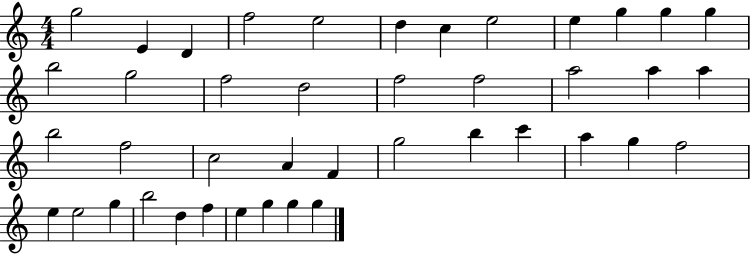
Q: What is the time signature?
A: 4/4